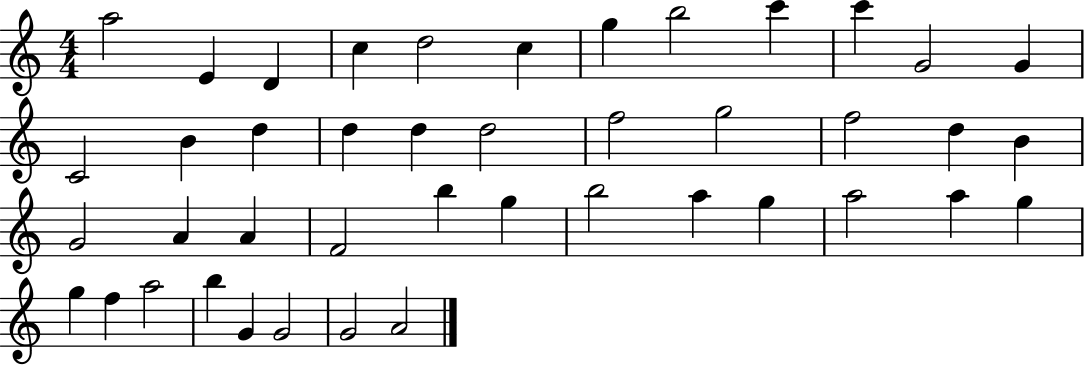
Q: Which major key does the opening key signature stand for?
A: C major